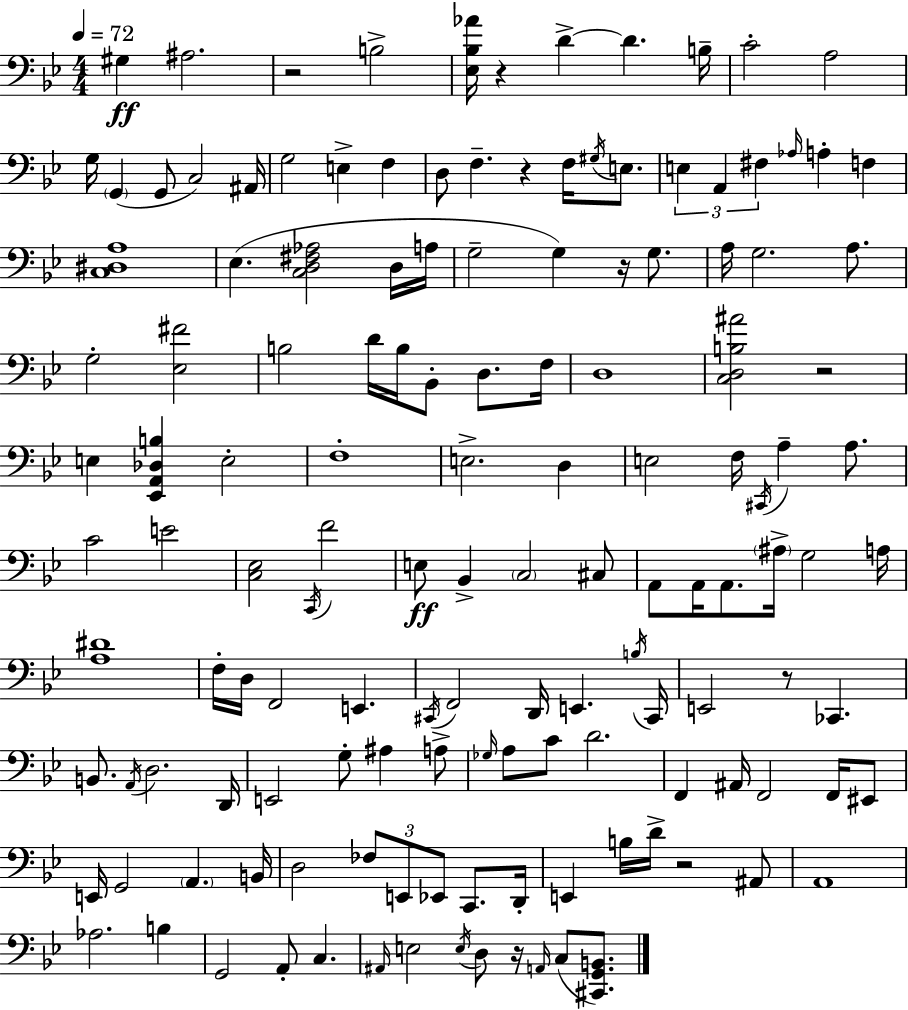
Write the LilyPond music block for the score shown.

{
  \clef bass
  \numericTimeSignature
  \time 4/4
  \key g \minor
  \tempo 4 = 72
  gis4\ff ais2. | r2 b2-> | <ees bes aes'>16 r4 d'4->~ d'4. b16-- | c'2-. a2 | \break g16 \parenthesize g,4( g,8 c2) ais,16 | g2 e4-> f4 | d8 f4.-- r4 f16 \acciaccatura { gis16 } e8. | \tuplet 3/2 { e4 a,4 fis4 } \grace { aes16 } a4-. f4 | \break <c dis a>1 | ees4.( <c d fis aes>2 d16 a16 | g2-- g4) r16 g8. | a16 g2. a8. | \break g2-. <ees fis'>2 | b2 d'16 b16 bes,8-. d8. f16 | d1 | <c d b ais'>2 r2 | \break e4 <ees, a, des b>4 e2-. | f1-. | e2.-> d4 | e2 f16 \acciaccatura { cis,16 } a4-- a8. | \break c'2 e'2 | <c ees>2 \acciaccatura { c,16 } f'2 | e8\ff bes,4-> \parenthesize c2 cis8 | a,8 a,16 a,8. \parenthesize ais16-> g2 a16 | \break <a dis'>1 | f16-. d16 f,2 e,4. | \acciaccatura { cis,16 } f,2 d,16 e,4. \acciaccatura { b16 } cis,16 | e,2 r8 ces,4. | \break b,8. \acciaccatura { a,16 } d2. d,16 | e,2 g8-. ais4 a8-> | \grace { ges16 } a8 c'8 d'2. | f,4 ais,16 f,2 f,16 eis,8 | \break e,16 g,2 \parenthesize a,4. b,16 | d2 \tuplet 3/2 { fes8 e,8 ees,8 } c,8. d,16-. | e,4 b16 d'16-> r2 ais,8 | a,1 | \break aes2. b4 | g,2 a,8-. c4. | \grace { ais,16 } e2 \acciaccatura { e16 } d8 r16 \grace { a,16 }( c8 <cis, g, b,>8.) | \bar "|."
}